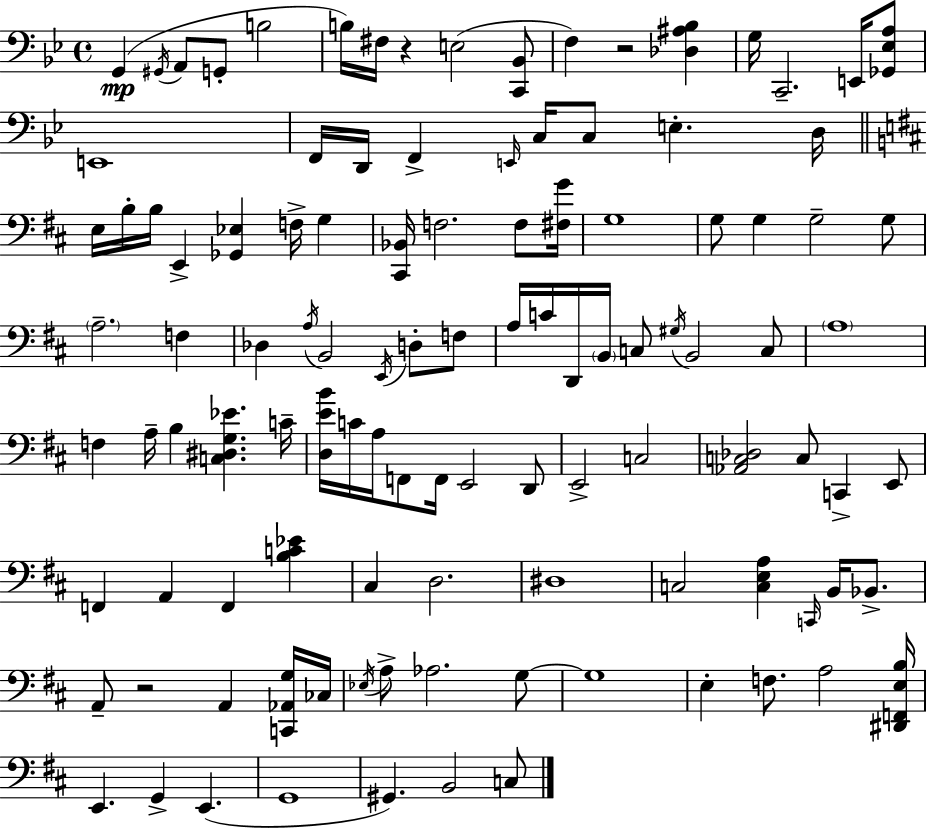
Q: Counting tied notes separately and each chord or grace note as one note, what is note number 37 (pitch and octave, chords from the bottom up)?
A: G3